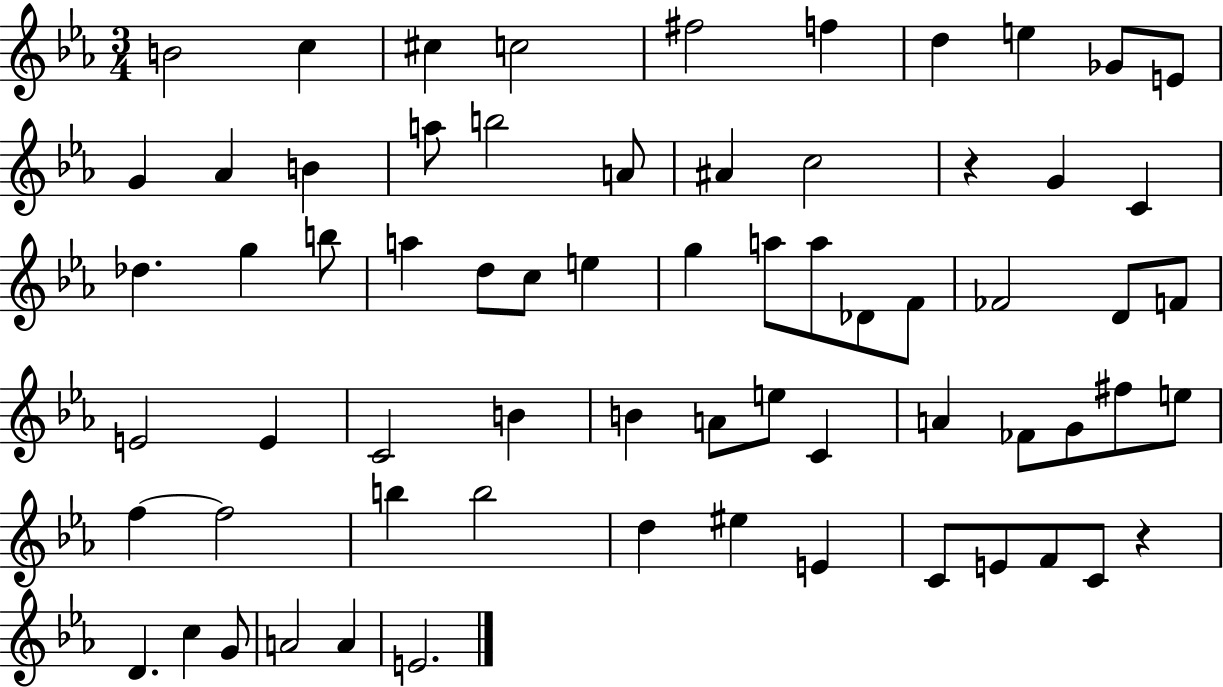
{
  \clef treble
  \numericTimeSignature
  \time 3/4
  \key ees \major
  b'2 c''4 | cis''4 c''2 | fis''2 f''4 | d''4 e''4 ges'8 e'8 | \break g'4 aes'4 b'4 | a''8 b''2 a'8 | ais'4 c''2 | r4 g'4 c'4 | \break des''4. g''4 b''8 | a''4 d''8 c''8 e''4 | g''4 a''8 a''8 des'8 f'8 | fes'2 d'8 f'8 | \break e'2 e'4 | c'2 b'4 | b'4 a'8 e''8 c'4 | a'4 fes'8 g'8 fis''8 e''8 | \break f''4~ f''2 | b''4 b''2 | d''4 eis''4 e'4 | c'8 e'8 f'8 c'8 r4 | \break d'4. c''4 g'8 | a'2 a'4 | e'2. | \bar "|."
}